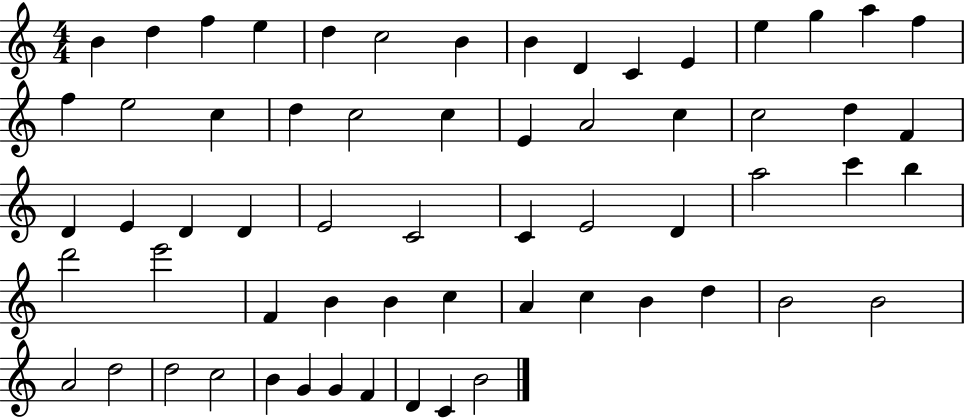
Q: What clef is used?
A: treble